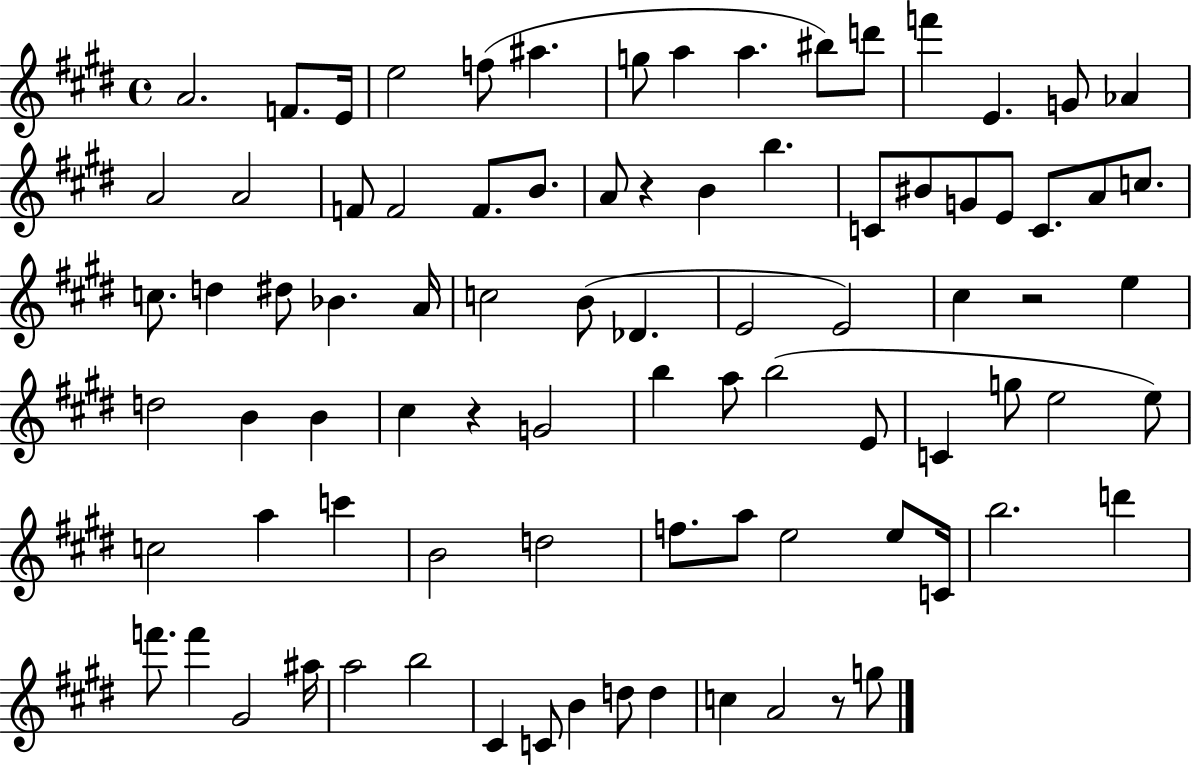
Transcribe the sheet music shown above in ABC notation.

X:1
T:
M:C
L:1/8
K:E
A6 =F3/2 E/2 | e4 (=f ^a3 | =g a2 a3 ^b) =d' | =f'2 E3 =G _A2 |
A4 A4 | =F =F4 =F3/2 B3/2 | A z2 B2 b3 | =C ^B =G E =C3/2 A =c3/2 |
=c3/2 =d2 ^d _B3 A/2 | =c4 (B _D3 | E4 E4) | c2 z4 e2 |
=d4 B2 B2 | c2 z2 =G4 | b2 a (b4 E | =C2 =g e4 e) |
=c4 a2 =c'2 | B4 =d4 | =f3/2 a e4 e =C/2 | b6 =d'2 |
=f'3/2 =f'2 G4 ^a/2 | a4 b4 | C2 =C B2 =d =d2 | =c2 A4 z =g |]